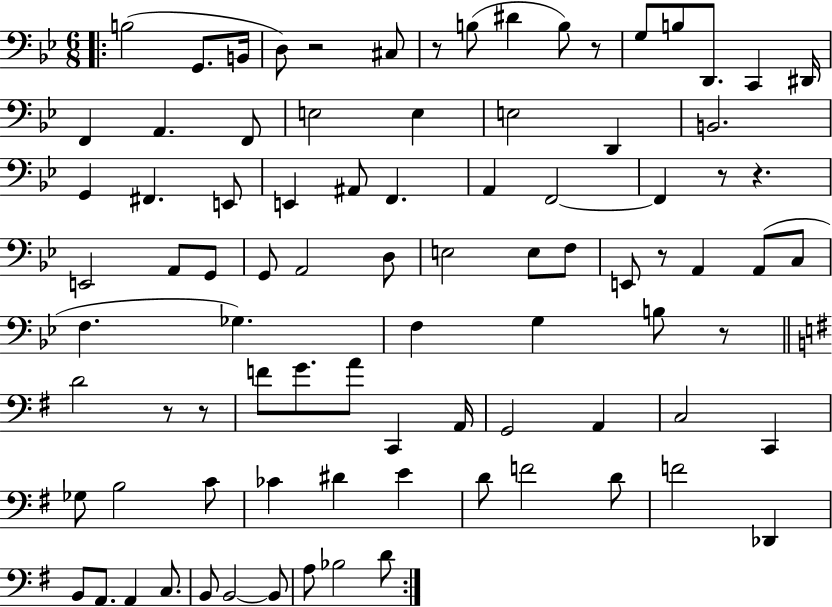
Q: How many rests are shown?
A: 9